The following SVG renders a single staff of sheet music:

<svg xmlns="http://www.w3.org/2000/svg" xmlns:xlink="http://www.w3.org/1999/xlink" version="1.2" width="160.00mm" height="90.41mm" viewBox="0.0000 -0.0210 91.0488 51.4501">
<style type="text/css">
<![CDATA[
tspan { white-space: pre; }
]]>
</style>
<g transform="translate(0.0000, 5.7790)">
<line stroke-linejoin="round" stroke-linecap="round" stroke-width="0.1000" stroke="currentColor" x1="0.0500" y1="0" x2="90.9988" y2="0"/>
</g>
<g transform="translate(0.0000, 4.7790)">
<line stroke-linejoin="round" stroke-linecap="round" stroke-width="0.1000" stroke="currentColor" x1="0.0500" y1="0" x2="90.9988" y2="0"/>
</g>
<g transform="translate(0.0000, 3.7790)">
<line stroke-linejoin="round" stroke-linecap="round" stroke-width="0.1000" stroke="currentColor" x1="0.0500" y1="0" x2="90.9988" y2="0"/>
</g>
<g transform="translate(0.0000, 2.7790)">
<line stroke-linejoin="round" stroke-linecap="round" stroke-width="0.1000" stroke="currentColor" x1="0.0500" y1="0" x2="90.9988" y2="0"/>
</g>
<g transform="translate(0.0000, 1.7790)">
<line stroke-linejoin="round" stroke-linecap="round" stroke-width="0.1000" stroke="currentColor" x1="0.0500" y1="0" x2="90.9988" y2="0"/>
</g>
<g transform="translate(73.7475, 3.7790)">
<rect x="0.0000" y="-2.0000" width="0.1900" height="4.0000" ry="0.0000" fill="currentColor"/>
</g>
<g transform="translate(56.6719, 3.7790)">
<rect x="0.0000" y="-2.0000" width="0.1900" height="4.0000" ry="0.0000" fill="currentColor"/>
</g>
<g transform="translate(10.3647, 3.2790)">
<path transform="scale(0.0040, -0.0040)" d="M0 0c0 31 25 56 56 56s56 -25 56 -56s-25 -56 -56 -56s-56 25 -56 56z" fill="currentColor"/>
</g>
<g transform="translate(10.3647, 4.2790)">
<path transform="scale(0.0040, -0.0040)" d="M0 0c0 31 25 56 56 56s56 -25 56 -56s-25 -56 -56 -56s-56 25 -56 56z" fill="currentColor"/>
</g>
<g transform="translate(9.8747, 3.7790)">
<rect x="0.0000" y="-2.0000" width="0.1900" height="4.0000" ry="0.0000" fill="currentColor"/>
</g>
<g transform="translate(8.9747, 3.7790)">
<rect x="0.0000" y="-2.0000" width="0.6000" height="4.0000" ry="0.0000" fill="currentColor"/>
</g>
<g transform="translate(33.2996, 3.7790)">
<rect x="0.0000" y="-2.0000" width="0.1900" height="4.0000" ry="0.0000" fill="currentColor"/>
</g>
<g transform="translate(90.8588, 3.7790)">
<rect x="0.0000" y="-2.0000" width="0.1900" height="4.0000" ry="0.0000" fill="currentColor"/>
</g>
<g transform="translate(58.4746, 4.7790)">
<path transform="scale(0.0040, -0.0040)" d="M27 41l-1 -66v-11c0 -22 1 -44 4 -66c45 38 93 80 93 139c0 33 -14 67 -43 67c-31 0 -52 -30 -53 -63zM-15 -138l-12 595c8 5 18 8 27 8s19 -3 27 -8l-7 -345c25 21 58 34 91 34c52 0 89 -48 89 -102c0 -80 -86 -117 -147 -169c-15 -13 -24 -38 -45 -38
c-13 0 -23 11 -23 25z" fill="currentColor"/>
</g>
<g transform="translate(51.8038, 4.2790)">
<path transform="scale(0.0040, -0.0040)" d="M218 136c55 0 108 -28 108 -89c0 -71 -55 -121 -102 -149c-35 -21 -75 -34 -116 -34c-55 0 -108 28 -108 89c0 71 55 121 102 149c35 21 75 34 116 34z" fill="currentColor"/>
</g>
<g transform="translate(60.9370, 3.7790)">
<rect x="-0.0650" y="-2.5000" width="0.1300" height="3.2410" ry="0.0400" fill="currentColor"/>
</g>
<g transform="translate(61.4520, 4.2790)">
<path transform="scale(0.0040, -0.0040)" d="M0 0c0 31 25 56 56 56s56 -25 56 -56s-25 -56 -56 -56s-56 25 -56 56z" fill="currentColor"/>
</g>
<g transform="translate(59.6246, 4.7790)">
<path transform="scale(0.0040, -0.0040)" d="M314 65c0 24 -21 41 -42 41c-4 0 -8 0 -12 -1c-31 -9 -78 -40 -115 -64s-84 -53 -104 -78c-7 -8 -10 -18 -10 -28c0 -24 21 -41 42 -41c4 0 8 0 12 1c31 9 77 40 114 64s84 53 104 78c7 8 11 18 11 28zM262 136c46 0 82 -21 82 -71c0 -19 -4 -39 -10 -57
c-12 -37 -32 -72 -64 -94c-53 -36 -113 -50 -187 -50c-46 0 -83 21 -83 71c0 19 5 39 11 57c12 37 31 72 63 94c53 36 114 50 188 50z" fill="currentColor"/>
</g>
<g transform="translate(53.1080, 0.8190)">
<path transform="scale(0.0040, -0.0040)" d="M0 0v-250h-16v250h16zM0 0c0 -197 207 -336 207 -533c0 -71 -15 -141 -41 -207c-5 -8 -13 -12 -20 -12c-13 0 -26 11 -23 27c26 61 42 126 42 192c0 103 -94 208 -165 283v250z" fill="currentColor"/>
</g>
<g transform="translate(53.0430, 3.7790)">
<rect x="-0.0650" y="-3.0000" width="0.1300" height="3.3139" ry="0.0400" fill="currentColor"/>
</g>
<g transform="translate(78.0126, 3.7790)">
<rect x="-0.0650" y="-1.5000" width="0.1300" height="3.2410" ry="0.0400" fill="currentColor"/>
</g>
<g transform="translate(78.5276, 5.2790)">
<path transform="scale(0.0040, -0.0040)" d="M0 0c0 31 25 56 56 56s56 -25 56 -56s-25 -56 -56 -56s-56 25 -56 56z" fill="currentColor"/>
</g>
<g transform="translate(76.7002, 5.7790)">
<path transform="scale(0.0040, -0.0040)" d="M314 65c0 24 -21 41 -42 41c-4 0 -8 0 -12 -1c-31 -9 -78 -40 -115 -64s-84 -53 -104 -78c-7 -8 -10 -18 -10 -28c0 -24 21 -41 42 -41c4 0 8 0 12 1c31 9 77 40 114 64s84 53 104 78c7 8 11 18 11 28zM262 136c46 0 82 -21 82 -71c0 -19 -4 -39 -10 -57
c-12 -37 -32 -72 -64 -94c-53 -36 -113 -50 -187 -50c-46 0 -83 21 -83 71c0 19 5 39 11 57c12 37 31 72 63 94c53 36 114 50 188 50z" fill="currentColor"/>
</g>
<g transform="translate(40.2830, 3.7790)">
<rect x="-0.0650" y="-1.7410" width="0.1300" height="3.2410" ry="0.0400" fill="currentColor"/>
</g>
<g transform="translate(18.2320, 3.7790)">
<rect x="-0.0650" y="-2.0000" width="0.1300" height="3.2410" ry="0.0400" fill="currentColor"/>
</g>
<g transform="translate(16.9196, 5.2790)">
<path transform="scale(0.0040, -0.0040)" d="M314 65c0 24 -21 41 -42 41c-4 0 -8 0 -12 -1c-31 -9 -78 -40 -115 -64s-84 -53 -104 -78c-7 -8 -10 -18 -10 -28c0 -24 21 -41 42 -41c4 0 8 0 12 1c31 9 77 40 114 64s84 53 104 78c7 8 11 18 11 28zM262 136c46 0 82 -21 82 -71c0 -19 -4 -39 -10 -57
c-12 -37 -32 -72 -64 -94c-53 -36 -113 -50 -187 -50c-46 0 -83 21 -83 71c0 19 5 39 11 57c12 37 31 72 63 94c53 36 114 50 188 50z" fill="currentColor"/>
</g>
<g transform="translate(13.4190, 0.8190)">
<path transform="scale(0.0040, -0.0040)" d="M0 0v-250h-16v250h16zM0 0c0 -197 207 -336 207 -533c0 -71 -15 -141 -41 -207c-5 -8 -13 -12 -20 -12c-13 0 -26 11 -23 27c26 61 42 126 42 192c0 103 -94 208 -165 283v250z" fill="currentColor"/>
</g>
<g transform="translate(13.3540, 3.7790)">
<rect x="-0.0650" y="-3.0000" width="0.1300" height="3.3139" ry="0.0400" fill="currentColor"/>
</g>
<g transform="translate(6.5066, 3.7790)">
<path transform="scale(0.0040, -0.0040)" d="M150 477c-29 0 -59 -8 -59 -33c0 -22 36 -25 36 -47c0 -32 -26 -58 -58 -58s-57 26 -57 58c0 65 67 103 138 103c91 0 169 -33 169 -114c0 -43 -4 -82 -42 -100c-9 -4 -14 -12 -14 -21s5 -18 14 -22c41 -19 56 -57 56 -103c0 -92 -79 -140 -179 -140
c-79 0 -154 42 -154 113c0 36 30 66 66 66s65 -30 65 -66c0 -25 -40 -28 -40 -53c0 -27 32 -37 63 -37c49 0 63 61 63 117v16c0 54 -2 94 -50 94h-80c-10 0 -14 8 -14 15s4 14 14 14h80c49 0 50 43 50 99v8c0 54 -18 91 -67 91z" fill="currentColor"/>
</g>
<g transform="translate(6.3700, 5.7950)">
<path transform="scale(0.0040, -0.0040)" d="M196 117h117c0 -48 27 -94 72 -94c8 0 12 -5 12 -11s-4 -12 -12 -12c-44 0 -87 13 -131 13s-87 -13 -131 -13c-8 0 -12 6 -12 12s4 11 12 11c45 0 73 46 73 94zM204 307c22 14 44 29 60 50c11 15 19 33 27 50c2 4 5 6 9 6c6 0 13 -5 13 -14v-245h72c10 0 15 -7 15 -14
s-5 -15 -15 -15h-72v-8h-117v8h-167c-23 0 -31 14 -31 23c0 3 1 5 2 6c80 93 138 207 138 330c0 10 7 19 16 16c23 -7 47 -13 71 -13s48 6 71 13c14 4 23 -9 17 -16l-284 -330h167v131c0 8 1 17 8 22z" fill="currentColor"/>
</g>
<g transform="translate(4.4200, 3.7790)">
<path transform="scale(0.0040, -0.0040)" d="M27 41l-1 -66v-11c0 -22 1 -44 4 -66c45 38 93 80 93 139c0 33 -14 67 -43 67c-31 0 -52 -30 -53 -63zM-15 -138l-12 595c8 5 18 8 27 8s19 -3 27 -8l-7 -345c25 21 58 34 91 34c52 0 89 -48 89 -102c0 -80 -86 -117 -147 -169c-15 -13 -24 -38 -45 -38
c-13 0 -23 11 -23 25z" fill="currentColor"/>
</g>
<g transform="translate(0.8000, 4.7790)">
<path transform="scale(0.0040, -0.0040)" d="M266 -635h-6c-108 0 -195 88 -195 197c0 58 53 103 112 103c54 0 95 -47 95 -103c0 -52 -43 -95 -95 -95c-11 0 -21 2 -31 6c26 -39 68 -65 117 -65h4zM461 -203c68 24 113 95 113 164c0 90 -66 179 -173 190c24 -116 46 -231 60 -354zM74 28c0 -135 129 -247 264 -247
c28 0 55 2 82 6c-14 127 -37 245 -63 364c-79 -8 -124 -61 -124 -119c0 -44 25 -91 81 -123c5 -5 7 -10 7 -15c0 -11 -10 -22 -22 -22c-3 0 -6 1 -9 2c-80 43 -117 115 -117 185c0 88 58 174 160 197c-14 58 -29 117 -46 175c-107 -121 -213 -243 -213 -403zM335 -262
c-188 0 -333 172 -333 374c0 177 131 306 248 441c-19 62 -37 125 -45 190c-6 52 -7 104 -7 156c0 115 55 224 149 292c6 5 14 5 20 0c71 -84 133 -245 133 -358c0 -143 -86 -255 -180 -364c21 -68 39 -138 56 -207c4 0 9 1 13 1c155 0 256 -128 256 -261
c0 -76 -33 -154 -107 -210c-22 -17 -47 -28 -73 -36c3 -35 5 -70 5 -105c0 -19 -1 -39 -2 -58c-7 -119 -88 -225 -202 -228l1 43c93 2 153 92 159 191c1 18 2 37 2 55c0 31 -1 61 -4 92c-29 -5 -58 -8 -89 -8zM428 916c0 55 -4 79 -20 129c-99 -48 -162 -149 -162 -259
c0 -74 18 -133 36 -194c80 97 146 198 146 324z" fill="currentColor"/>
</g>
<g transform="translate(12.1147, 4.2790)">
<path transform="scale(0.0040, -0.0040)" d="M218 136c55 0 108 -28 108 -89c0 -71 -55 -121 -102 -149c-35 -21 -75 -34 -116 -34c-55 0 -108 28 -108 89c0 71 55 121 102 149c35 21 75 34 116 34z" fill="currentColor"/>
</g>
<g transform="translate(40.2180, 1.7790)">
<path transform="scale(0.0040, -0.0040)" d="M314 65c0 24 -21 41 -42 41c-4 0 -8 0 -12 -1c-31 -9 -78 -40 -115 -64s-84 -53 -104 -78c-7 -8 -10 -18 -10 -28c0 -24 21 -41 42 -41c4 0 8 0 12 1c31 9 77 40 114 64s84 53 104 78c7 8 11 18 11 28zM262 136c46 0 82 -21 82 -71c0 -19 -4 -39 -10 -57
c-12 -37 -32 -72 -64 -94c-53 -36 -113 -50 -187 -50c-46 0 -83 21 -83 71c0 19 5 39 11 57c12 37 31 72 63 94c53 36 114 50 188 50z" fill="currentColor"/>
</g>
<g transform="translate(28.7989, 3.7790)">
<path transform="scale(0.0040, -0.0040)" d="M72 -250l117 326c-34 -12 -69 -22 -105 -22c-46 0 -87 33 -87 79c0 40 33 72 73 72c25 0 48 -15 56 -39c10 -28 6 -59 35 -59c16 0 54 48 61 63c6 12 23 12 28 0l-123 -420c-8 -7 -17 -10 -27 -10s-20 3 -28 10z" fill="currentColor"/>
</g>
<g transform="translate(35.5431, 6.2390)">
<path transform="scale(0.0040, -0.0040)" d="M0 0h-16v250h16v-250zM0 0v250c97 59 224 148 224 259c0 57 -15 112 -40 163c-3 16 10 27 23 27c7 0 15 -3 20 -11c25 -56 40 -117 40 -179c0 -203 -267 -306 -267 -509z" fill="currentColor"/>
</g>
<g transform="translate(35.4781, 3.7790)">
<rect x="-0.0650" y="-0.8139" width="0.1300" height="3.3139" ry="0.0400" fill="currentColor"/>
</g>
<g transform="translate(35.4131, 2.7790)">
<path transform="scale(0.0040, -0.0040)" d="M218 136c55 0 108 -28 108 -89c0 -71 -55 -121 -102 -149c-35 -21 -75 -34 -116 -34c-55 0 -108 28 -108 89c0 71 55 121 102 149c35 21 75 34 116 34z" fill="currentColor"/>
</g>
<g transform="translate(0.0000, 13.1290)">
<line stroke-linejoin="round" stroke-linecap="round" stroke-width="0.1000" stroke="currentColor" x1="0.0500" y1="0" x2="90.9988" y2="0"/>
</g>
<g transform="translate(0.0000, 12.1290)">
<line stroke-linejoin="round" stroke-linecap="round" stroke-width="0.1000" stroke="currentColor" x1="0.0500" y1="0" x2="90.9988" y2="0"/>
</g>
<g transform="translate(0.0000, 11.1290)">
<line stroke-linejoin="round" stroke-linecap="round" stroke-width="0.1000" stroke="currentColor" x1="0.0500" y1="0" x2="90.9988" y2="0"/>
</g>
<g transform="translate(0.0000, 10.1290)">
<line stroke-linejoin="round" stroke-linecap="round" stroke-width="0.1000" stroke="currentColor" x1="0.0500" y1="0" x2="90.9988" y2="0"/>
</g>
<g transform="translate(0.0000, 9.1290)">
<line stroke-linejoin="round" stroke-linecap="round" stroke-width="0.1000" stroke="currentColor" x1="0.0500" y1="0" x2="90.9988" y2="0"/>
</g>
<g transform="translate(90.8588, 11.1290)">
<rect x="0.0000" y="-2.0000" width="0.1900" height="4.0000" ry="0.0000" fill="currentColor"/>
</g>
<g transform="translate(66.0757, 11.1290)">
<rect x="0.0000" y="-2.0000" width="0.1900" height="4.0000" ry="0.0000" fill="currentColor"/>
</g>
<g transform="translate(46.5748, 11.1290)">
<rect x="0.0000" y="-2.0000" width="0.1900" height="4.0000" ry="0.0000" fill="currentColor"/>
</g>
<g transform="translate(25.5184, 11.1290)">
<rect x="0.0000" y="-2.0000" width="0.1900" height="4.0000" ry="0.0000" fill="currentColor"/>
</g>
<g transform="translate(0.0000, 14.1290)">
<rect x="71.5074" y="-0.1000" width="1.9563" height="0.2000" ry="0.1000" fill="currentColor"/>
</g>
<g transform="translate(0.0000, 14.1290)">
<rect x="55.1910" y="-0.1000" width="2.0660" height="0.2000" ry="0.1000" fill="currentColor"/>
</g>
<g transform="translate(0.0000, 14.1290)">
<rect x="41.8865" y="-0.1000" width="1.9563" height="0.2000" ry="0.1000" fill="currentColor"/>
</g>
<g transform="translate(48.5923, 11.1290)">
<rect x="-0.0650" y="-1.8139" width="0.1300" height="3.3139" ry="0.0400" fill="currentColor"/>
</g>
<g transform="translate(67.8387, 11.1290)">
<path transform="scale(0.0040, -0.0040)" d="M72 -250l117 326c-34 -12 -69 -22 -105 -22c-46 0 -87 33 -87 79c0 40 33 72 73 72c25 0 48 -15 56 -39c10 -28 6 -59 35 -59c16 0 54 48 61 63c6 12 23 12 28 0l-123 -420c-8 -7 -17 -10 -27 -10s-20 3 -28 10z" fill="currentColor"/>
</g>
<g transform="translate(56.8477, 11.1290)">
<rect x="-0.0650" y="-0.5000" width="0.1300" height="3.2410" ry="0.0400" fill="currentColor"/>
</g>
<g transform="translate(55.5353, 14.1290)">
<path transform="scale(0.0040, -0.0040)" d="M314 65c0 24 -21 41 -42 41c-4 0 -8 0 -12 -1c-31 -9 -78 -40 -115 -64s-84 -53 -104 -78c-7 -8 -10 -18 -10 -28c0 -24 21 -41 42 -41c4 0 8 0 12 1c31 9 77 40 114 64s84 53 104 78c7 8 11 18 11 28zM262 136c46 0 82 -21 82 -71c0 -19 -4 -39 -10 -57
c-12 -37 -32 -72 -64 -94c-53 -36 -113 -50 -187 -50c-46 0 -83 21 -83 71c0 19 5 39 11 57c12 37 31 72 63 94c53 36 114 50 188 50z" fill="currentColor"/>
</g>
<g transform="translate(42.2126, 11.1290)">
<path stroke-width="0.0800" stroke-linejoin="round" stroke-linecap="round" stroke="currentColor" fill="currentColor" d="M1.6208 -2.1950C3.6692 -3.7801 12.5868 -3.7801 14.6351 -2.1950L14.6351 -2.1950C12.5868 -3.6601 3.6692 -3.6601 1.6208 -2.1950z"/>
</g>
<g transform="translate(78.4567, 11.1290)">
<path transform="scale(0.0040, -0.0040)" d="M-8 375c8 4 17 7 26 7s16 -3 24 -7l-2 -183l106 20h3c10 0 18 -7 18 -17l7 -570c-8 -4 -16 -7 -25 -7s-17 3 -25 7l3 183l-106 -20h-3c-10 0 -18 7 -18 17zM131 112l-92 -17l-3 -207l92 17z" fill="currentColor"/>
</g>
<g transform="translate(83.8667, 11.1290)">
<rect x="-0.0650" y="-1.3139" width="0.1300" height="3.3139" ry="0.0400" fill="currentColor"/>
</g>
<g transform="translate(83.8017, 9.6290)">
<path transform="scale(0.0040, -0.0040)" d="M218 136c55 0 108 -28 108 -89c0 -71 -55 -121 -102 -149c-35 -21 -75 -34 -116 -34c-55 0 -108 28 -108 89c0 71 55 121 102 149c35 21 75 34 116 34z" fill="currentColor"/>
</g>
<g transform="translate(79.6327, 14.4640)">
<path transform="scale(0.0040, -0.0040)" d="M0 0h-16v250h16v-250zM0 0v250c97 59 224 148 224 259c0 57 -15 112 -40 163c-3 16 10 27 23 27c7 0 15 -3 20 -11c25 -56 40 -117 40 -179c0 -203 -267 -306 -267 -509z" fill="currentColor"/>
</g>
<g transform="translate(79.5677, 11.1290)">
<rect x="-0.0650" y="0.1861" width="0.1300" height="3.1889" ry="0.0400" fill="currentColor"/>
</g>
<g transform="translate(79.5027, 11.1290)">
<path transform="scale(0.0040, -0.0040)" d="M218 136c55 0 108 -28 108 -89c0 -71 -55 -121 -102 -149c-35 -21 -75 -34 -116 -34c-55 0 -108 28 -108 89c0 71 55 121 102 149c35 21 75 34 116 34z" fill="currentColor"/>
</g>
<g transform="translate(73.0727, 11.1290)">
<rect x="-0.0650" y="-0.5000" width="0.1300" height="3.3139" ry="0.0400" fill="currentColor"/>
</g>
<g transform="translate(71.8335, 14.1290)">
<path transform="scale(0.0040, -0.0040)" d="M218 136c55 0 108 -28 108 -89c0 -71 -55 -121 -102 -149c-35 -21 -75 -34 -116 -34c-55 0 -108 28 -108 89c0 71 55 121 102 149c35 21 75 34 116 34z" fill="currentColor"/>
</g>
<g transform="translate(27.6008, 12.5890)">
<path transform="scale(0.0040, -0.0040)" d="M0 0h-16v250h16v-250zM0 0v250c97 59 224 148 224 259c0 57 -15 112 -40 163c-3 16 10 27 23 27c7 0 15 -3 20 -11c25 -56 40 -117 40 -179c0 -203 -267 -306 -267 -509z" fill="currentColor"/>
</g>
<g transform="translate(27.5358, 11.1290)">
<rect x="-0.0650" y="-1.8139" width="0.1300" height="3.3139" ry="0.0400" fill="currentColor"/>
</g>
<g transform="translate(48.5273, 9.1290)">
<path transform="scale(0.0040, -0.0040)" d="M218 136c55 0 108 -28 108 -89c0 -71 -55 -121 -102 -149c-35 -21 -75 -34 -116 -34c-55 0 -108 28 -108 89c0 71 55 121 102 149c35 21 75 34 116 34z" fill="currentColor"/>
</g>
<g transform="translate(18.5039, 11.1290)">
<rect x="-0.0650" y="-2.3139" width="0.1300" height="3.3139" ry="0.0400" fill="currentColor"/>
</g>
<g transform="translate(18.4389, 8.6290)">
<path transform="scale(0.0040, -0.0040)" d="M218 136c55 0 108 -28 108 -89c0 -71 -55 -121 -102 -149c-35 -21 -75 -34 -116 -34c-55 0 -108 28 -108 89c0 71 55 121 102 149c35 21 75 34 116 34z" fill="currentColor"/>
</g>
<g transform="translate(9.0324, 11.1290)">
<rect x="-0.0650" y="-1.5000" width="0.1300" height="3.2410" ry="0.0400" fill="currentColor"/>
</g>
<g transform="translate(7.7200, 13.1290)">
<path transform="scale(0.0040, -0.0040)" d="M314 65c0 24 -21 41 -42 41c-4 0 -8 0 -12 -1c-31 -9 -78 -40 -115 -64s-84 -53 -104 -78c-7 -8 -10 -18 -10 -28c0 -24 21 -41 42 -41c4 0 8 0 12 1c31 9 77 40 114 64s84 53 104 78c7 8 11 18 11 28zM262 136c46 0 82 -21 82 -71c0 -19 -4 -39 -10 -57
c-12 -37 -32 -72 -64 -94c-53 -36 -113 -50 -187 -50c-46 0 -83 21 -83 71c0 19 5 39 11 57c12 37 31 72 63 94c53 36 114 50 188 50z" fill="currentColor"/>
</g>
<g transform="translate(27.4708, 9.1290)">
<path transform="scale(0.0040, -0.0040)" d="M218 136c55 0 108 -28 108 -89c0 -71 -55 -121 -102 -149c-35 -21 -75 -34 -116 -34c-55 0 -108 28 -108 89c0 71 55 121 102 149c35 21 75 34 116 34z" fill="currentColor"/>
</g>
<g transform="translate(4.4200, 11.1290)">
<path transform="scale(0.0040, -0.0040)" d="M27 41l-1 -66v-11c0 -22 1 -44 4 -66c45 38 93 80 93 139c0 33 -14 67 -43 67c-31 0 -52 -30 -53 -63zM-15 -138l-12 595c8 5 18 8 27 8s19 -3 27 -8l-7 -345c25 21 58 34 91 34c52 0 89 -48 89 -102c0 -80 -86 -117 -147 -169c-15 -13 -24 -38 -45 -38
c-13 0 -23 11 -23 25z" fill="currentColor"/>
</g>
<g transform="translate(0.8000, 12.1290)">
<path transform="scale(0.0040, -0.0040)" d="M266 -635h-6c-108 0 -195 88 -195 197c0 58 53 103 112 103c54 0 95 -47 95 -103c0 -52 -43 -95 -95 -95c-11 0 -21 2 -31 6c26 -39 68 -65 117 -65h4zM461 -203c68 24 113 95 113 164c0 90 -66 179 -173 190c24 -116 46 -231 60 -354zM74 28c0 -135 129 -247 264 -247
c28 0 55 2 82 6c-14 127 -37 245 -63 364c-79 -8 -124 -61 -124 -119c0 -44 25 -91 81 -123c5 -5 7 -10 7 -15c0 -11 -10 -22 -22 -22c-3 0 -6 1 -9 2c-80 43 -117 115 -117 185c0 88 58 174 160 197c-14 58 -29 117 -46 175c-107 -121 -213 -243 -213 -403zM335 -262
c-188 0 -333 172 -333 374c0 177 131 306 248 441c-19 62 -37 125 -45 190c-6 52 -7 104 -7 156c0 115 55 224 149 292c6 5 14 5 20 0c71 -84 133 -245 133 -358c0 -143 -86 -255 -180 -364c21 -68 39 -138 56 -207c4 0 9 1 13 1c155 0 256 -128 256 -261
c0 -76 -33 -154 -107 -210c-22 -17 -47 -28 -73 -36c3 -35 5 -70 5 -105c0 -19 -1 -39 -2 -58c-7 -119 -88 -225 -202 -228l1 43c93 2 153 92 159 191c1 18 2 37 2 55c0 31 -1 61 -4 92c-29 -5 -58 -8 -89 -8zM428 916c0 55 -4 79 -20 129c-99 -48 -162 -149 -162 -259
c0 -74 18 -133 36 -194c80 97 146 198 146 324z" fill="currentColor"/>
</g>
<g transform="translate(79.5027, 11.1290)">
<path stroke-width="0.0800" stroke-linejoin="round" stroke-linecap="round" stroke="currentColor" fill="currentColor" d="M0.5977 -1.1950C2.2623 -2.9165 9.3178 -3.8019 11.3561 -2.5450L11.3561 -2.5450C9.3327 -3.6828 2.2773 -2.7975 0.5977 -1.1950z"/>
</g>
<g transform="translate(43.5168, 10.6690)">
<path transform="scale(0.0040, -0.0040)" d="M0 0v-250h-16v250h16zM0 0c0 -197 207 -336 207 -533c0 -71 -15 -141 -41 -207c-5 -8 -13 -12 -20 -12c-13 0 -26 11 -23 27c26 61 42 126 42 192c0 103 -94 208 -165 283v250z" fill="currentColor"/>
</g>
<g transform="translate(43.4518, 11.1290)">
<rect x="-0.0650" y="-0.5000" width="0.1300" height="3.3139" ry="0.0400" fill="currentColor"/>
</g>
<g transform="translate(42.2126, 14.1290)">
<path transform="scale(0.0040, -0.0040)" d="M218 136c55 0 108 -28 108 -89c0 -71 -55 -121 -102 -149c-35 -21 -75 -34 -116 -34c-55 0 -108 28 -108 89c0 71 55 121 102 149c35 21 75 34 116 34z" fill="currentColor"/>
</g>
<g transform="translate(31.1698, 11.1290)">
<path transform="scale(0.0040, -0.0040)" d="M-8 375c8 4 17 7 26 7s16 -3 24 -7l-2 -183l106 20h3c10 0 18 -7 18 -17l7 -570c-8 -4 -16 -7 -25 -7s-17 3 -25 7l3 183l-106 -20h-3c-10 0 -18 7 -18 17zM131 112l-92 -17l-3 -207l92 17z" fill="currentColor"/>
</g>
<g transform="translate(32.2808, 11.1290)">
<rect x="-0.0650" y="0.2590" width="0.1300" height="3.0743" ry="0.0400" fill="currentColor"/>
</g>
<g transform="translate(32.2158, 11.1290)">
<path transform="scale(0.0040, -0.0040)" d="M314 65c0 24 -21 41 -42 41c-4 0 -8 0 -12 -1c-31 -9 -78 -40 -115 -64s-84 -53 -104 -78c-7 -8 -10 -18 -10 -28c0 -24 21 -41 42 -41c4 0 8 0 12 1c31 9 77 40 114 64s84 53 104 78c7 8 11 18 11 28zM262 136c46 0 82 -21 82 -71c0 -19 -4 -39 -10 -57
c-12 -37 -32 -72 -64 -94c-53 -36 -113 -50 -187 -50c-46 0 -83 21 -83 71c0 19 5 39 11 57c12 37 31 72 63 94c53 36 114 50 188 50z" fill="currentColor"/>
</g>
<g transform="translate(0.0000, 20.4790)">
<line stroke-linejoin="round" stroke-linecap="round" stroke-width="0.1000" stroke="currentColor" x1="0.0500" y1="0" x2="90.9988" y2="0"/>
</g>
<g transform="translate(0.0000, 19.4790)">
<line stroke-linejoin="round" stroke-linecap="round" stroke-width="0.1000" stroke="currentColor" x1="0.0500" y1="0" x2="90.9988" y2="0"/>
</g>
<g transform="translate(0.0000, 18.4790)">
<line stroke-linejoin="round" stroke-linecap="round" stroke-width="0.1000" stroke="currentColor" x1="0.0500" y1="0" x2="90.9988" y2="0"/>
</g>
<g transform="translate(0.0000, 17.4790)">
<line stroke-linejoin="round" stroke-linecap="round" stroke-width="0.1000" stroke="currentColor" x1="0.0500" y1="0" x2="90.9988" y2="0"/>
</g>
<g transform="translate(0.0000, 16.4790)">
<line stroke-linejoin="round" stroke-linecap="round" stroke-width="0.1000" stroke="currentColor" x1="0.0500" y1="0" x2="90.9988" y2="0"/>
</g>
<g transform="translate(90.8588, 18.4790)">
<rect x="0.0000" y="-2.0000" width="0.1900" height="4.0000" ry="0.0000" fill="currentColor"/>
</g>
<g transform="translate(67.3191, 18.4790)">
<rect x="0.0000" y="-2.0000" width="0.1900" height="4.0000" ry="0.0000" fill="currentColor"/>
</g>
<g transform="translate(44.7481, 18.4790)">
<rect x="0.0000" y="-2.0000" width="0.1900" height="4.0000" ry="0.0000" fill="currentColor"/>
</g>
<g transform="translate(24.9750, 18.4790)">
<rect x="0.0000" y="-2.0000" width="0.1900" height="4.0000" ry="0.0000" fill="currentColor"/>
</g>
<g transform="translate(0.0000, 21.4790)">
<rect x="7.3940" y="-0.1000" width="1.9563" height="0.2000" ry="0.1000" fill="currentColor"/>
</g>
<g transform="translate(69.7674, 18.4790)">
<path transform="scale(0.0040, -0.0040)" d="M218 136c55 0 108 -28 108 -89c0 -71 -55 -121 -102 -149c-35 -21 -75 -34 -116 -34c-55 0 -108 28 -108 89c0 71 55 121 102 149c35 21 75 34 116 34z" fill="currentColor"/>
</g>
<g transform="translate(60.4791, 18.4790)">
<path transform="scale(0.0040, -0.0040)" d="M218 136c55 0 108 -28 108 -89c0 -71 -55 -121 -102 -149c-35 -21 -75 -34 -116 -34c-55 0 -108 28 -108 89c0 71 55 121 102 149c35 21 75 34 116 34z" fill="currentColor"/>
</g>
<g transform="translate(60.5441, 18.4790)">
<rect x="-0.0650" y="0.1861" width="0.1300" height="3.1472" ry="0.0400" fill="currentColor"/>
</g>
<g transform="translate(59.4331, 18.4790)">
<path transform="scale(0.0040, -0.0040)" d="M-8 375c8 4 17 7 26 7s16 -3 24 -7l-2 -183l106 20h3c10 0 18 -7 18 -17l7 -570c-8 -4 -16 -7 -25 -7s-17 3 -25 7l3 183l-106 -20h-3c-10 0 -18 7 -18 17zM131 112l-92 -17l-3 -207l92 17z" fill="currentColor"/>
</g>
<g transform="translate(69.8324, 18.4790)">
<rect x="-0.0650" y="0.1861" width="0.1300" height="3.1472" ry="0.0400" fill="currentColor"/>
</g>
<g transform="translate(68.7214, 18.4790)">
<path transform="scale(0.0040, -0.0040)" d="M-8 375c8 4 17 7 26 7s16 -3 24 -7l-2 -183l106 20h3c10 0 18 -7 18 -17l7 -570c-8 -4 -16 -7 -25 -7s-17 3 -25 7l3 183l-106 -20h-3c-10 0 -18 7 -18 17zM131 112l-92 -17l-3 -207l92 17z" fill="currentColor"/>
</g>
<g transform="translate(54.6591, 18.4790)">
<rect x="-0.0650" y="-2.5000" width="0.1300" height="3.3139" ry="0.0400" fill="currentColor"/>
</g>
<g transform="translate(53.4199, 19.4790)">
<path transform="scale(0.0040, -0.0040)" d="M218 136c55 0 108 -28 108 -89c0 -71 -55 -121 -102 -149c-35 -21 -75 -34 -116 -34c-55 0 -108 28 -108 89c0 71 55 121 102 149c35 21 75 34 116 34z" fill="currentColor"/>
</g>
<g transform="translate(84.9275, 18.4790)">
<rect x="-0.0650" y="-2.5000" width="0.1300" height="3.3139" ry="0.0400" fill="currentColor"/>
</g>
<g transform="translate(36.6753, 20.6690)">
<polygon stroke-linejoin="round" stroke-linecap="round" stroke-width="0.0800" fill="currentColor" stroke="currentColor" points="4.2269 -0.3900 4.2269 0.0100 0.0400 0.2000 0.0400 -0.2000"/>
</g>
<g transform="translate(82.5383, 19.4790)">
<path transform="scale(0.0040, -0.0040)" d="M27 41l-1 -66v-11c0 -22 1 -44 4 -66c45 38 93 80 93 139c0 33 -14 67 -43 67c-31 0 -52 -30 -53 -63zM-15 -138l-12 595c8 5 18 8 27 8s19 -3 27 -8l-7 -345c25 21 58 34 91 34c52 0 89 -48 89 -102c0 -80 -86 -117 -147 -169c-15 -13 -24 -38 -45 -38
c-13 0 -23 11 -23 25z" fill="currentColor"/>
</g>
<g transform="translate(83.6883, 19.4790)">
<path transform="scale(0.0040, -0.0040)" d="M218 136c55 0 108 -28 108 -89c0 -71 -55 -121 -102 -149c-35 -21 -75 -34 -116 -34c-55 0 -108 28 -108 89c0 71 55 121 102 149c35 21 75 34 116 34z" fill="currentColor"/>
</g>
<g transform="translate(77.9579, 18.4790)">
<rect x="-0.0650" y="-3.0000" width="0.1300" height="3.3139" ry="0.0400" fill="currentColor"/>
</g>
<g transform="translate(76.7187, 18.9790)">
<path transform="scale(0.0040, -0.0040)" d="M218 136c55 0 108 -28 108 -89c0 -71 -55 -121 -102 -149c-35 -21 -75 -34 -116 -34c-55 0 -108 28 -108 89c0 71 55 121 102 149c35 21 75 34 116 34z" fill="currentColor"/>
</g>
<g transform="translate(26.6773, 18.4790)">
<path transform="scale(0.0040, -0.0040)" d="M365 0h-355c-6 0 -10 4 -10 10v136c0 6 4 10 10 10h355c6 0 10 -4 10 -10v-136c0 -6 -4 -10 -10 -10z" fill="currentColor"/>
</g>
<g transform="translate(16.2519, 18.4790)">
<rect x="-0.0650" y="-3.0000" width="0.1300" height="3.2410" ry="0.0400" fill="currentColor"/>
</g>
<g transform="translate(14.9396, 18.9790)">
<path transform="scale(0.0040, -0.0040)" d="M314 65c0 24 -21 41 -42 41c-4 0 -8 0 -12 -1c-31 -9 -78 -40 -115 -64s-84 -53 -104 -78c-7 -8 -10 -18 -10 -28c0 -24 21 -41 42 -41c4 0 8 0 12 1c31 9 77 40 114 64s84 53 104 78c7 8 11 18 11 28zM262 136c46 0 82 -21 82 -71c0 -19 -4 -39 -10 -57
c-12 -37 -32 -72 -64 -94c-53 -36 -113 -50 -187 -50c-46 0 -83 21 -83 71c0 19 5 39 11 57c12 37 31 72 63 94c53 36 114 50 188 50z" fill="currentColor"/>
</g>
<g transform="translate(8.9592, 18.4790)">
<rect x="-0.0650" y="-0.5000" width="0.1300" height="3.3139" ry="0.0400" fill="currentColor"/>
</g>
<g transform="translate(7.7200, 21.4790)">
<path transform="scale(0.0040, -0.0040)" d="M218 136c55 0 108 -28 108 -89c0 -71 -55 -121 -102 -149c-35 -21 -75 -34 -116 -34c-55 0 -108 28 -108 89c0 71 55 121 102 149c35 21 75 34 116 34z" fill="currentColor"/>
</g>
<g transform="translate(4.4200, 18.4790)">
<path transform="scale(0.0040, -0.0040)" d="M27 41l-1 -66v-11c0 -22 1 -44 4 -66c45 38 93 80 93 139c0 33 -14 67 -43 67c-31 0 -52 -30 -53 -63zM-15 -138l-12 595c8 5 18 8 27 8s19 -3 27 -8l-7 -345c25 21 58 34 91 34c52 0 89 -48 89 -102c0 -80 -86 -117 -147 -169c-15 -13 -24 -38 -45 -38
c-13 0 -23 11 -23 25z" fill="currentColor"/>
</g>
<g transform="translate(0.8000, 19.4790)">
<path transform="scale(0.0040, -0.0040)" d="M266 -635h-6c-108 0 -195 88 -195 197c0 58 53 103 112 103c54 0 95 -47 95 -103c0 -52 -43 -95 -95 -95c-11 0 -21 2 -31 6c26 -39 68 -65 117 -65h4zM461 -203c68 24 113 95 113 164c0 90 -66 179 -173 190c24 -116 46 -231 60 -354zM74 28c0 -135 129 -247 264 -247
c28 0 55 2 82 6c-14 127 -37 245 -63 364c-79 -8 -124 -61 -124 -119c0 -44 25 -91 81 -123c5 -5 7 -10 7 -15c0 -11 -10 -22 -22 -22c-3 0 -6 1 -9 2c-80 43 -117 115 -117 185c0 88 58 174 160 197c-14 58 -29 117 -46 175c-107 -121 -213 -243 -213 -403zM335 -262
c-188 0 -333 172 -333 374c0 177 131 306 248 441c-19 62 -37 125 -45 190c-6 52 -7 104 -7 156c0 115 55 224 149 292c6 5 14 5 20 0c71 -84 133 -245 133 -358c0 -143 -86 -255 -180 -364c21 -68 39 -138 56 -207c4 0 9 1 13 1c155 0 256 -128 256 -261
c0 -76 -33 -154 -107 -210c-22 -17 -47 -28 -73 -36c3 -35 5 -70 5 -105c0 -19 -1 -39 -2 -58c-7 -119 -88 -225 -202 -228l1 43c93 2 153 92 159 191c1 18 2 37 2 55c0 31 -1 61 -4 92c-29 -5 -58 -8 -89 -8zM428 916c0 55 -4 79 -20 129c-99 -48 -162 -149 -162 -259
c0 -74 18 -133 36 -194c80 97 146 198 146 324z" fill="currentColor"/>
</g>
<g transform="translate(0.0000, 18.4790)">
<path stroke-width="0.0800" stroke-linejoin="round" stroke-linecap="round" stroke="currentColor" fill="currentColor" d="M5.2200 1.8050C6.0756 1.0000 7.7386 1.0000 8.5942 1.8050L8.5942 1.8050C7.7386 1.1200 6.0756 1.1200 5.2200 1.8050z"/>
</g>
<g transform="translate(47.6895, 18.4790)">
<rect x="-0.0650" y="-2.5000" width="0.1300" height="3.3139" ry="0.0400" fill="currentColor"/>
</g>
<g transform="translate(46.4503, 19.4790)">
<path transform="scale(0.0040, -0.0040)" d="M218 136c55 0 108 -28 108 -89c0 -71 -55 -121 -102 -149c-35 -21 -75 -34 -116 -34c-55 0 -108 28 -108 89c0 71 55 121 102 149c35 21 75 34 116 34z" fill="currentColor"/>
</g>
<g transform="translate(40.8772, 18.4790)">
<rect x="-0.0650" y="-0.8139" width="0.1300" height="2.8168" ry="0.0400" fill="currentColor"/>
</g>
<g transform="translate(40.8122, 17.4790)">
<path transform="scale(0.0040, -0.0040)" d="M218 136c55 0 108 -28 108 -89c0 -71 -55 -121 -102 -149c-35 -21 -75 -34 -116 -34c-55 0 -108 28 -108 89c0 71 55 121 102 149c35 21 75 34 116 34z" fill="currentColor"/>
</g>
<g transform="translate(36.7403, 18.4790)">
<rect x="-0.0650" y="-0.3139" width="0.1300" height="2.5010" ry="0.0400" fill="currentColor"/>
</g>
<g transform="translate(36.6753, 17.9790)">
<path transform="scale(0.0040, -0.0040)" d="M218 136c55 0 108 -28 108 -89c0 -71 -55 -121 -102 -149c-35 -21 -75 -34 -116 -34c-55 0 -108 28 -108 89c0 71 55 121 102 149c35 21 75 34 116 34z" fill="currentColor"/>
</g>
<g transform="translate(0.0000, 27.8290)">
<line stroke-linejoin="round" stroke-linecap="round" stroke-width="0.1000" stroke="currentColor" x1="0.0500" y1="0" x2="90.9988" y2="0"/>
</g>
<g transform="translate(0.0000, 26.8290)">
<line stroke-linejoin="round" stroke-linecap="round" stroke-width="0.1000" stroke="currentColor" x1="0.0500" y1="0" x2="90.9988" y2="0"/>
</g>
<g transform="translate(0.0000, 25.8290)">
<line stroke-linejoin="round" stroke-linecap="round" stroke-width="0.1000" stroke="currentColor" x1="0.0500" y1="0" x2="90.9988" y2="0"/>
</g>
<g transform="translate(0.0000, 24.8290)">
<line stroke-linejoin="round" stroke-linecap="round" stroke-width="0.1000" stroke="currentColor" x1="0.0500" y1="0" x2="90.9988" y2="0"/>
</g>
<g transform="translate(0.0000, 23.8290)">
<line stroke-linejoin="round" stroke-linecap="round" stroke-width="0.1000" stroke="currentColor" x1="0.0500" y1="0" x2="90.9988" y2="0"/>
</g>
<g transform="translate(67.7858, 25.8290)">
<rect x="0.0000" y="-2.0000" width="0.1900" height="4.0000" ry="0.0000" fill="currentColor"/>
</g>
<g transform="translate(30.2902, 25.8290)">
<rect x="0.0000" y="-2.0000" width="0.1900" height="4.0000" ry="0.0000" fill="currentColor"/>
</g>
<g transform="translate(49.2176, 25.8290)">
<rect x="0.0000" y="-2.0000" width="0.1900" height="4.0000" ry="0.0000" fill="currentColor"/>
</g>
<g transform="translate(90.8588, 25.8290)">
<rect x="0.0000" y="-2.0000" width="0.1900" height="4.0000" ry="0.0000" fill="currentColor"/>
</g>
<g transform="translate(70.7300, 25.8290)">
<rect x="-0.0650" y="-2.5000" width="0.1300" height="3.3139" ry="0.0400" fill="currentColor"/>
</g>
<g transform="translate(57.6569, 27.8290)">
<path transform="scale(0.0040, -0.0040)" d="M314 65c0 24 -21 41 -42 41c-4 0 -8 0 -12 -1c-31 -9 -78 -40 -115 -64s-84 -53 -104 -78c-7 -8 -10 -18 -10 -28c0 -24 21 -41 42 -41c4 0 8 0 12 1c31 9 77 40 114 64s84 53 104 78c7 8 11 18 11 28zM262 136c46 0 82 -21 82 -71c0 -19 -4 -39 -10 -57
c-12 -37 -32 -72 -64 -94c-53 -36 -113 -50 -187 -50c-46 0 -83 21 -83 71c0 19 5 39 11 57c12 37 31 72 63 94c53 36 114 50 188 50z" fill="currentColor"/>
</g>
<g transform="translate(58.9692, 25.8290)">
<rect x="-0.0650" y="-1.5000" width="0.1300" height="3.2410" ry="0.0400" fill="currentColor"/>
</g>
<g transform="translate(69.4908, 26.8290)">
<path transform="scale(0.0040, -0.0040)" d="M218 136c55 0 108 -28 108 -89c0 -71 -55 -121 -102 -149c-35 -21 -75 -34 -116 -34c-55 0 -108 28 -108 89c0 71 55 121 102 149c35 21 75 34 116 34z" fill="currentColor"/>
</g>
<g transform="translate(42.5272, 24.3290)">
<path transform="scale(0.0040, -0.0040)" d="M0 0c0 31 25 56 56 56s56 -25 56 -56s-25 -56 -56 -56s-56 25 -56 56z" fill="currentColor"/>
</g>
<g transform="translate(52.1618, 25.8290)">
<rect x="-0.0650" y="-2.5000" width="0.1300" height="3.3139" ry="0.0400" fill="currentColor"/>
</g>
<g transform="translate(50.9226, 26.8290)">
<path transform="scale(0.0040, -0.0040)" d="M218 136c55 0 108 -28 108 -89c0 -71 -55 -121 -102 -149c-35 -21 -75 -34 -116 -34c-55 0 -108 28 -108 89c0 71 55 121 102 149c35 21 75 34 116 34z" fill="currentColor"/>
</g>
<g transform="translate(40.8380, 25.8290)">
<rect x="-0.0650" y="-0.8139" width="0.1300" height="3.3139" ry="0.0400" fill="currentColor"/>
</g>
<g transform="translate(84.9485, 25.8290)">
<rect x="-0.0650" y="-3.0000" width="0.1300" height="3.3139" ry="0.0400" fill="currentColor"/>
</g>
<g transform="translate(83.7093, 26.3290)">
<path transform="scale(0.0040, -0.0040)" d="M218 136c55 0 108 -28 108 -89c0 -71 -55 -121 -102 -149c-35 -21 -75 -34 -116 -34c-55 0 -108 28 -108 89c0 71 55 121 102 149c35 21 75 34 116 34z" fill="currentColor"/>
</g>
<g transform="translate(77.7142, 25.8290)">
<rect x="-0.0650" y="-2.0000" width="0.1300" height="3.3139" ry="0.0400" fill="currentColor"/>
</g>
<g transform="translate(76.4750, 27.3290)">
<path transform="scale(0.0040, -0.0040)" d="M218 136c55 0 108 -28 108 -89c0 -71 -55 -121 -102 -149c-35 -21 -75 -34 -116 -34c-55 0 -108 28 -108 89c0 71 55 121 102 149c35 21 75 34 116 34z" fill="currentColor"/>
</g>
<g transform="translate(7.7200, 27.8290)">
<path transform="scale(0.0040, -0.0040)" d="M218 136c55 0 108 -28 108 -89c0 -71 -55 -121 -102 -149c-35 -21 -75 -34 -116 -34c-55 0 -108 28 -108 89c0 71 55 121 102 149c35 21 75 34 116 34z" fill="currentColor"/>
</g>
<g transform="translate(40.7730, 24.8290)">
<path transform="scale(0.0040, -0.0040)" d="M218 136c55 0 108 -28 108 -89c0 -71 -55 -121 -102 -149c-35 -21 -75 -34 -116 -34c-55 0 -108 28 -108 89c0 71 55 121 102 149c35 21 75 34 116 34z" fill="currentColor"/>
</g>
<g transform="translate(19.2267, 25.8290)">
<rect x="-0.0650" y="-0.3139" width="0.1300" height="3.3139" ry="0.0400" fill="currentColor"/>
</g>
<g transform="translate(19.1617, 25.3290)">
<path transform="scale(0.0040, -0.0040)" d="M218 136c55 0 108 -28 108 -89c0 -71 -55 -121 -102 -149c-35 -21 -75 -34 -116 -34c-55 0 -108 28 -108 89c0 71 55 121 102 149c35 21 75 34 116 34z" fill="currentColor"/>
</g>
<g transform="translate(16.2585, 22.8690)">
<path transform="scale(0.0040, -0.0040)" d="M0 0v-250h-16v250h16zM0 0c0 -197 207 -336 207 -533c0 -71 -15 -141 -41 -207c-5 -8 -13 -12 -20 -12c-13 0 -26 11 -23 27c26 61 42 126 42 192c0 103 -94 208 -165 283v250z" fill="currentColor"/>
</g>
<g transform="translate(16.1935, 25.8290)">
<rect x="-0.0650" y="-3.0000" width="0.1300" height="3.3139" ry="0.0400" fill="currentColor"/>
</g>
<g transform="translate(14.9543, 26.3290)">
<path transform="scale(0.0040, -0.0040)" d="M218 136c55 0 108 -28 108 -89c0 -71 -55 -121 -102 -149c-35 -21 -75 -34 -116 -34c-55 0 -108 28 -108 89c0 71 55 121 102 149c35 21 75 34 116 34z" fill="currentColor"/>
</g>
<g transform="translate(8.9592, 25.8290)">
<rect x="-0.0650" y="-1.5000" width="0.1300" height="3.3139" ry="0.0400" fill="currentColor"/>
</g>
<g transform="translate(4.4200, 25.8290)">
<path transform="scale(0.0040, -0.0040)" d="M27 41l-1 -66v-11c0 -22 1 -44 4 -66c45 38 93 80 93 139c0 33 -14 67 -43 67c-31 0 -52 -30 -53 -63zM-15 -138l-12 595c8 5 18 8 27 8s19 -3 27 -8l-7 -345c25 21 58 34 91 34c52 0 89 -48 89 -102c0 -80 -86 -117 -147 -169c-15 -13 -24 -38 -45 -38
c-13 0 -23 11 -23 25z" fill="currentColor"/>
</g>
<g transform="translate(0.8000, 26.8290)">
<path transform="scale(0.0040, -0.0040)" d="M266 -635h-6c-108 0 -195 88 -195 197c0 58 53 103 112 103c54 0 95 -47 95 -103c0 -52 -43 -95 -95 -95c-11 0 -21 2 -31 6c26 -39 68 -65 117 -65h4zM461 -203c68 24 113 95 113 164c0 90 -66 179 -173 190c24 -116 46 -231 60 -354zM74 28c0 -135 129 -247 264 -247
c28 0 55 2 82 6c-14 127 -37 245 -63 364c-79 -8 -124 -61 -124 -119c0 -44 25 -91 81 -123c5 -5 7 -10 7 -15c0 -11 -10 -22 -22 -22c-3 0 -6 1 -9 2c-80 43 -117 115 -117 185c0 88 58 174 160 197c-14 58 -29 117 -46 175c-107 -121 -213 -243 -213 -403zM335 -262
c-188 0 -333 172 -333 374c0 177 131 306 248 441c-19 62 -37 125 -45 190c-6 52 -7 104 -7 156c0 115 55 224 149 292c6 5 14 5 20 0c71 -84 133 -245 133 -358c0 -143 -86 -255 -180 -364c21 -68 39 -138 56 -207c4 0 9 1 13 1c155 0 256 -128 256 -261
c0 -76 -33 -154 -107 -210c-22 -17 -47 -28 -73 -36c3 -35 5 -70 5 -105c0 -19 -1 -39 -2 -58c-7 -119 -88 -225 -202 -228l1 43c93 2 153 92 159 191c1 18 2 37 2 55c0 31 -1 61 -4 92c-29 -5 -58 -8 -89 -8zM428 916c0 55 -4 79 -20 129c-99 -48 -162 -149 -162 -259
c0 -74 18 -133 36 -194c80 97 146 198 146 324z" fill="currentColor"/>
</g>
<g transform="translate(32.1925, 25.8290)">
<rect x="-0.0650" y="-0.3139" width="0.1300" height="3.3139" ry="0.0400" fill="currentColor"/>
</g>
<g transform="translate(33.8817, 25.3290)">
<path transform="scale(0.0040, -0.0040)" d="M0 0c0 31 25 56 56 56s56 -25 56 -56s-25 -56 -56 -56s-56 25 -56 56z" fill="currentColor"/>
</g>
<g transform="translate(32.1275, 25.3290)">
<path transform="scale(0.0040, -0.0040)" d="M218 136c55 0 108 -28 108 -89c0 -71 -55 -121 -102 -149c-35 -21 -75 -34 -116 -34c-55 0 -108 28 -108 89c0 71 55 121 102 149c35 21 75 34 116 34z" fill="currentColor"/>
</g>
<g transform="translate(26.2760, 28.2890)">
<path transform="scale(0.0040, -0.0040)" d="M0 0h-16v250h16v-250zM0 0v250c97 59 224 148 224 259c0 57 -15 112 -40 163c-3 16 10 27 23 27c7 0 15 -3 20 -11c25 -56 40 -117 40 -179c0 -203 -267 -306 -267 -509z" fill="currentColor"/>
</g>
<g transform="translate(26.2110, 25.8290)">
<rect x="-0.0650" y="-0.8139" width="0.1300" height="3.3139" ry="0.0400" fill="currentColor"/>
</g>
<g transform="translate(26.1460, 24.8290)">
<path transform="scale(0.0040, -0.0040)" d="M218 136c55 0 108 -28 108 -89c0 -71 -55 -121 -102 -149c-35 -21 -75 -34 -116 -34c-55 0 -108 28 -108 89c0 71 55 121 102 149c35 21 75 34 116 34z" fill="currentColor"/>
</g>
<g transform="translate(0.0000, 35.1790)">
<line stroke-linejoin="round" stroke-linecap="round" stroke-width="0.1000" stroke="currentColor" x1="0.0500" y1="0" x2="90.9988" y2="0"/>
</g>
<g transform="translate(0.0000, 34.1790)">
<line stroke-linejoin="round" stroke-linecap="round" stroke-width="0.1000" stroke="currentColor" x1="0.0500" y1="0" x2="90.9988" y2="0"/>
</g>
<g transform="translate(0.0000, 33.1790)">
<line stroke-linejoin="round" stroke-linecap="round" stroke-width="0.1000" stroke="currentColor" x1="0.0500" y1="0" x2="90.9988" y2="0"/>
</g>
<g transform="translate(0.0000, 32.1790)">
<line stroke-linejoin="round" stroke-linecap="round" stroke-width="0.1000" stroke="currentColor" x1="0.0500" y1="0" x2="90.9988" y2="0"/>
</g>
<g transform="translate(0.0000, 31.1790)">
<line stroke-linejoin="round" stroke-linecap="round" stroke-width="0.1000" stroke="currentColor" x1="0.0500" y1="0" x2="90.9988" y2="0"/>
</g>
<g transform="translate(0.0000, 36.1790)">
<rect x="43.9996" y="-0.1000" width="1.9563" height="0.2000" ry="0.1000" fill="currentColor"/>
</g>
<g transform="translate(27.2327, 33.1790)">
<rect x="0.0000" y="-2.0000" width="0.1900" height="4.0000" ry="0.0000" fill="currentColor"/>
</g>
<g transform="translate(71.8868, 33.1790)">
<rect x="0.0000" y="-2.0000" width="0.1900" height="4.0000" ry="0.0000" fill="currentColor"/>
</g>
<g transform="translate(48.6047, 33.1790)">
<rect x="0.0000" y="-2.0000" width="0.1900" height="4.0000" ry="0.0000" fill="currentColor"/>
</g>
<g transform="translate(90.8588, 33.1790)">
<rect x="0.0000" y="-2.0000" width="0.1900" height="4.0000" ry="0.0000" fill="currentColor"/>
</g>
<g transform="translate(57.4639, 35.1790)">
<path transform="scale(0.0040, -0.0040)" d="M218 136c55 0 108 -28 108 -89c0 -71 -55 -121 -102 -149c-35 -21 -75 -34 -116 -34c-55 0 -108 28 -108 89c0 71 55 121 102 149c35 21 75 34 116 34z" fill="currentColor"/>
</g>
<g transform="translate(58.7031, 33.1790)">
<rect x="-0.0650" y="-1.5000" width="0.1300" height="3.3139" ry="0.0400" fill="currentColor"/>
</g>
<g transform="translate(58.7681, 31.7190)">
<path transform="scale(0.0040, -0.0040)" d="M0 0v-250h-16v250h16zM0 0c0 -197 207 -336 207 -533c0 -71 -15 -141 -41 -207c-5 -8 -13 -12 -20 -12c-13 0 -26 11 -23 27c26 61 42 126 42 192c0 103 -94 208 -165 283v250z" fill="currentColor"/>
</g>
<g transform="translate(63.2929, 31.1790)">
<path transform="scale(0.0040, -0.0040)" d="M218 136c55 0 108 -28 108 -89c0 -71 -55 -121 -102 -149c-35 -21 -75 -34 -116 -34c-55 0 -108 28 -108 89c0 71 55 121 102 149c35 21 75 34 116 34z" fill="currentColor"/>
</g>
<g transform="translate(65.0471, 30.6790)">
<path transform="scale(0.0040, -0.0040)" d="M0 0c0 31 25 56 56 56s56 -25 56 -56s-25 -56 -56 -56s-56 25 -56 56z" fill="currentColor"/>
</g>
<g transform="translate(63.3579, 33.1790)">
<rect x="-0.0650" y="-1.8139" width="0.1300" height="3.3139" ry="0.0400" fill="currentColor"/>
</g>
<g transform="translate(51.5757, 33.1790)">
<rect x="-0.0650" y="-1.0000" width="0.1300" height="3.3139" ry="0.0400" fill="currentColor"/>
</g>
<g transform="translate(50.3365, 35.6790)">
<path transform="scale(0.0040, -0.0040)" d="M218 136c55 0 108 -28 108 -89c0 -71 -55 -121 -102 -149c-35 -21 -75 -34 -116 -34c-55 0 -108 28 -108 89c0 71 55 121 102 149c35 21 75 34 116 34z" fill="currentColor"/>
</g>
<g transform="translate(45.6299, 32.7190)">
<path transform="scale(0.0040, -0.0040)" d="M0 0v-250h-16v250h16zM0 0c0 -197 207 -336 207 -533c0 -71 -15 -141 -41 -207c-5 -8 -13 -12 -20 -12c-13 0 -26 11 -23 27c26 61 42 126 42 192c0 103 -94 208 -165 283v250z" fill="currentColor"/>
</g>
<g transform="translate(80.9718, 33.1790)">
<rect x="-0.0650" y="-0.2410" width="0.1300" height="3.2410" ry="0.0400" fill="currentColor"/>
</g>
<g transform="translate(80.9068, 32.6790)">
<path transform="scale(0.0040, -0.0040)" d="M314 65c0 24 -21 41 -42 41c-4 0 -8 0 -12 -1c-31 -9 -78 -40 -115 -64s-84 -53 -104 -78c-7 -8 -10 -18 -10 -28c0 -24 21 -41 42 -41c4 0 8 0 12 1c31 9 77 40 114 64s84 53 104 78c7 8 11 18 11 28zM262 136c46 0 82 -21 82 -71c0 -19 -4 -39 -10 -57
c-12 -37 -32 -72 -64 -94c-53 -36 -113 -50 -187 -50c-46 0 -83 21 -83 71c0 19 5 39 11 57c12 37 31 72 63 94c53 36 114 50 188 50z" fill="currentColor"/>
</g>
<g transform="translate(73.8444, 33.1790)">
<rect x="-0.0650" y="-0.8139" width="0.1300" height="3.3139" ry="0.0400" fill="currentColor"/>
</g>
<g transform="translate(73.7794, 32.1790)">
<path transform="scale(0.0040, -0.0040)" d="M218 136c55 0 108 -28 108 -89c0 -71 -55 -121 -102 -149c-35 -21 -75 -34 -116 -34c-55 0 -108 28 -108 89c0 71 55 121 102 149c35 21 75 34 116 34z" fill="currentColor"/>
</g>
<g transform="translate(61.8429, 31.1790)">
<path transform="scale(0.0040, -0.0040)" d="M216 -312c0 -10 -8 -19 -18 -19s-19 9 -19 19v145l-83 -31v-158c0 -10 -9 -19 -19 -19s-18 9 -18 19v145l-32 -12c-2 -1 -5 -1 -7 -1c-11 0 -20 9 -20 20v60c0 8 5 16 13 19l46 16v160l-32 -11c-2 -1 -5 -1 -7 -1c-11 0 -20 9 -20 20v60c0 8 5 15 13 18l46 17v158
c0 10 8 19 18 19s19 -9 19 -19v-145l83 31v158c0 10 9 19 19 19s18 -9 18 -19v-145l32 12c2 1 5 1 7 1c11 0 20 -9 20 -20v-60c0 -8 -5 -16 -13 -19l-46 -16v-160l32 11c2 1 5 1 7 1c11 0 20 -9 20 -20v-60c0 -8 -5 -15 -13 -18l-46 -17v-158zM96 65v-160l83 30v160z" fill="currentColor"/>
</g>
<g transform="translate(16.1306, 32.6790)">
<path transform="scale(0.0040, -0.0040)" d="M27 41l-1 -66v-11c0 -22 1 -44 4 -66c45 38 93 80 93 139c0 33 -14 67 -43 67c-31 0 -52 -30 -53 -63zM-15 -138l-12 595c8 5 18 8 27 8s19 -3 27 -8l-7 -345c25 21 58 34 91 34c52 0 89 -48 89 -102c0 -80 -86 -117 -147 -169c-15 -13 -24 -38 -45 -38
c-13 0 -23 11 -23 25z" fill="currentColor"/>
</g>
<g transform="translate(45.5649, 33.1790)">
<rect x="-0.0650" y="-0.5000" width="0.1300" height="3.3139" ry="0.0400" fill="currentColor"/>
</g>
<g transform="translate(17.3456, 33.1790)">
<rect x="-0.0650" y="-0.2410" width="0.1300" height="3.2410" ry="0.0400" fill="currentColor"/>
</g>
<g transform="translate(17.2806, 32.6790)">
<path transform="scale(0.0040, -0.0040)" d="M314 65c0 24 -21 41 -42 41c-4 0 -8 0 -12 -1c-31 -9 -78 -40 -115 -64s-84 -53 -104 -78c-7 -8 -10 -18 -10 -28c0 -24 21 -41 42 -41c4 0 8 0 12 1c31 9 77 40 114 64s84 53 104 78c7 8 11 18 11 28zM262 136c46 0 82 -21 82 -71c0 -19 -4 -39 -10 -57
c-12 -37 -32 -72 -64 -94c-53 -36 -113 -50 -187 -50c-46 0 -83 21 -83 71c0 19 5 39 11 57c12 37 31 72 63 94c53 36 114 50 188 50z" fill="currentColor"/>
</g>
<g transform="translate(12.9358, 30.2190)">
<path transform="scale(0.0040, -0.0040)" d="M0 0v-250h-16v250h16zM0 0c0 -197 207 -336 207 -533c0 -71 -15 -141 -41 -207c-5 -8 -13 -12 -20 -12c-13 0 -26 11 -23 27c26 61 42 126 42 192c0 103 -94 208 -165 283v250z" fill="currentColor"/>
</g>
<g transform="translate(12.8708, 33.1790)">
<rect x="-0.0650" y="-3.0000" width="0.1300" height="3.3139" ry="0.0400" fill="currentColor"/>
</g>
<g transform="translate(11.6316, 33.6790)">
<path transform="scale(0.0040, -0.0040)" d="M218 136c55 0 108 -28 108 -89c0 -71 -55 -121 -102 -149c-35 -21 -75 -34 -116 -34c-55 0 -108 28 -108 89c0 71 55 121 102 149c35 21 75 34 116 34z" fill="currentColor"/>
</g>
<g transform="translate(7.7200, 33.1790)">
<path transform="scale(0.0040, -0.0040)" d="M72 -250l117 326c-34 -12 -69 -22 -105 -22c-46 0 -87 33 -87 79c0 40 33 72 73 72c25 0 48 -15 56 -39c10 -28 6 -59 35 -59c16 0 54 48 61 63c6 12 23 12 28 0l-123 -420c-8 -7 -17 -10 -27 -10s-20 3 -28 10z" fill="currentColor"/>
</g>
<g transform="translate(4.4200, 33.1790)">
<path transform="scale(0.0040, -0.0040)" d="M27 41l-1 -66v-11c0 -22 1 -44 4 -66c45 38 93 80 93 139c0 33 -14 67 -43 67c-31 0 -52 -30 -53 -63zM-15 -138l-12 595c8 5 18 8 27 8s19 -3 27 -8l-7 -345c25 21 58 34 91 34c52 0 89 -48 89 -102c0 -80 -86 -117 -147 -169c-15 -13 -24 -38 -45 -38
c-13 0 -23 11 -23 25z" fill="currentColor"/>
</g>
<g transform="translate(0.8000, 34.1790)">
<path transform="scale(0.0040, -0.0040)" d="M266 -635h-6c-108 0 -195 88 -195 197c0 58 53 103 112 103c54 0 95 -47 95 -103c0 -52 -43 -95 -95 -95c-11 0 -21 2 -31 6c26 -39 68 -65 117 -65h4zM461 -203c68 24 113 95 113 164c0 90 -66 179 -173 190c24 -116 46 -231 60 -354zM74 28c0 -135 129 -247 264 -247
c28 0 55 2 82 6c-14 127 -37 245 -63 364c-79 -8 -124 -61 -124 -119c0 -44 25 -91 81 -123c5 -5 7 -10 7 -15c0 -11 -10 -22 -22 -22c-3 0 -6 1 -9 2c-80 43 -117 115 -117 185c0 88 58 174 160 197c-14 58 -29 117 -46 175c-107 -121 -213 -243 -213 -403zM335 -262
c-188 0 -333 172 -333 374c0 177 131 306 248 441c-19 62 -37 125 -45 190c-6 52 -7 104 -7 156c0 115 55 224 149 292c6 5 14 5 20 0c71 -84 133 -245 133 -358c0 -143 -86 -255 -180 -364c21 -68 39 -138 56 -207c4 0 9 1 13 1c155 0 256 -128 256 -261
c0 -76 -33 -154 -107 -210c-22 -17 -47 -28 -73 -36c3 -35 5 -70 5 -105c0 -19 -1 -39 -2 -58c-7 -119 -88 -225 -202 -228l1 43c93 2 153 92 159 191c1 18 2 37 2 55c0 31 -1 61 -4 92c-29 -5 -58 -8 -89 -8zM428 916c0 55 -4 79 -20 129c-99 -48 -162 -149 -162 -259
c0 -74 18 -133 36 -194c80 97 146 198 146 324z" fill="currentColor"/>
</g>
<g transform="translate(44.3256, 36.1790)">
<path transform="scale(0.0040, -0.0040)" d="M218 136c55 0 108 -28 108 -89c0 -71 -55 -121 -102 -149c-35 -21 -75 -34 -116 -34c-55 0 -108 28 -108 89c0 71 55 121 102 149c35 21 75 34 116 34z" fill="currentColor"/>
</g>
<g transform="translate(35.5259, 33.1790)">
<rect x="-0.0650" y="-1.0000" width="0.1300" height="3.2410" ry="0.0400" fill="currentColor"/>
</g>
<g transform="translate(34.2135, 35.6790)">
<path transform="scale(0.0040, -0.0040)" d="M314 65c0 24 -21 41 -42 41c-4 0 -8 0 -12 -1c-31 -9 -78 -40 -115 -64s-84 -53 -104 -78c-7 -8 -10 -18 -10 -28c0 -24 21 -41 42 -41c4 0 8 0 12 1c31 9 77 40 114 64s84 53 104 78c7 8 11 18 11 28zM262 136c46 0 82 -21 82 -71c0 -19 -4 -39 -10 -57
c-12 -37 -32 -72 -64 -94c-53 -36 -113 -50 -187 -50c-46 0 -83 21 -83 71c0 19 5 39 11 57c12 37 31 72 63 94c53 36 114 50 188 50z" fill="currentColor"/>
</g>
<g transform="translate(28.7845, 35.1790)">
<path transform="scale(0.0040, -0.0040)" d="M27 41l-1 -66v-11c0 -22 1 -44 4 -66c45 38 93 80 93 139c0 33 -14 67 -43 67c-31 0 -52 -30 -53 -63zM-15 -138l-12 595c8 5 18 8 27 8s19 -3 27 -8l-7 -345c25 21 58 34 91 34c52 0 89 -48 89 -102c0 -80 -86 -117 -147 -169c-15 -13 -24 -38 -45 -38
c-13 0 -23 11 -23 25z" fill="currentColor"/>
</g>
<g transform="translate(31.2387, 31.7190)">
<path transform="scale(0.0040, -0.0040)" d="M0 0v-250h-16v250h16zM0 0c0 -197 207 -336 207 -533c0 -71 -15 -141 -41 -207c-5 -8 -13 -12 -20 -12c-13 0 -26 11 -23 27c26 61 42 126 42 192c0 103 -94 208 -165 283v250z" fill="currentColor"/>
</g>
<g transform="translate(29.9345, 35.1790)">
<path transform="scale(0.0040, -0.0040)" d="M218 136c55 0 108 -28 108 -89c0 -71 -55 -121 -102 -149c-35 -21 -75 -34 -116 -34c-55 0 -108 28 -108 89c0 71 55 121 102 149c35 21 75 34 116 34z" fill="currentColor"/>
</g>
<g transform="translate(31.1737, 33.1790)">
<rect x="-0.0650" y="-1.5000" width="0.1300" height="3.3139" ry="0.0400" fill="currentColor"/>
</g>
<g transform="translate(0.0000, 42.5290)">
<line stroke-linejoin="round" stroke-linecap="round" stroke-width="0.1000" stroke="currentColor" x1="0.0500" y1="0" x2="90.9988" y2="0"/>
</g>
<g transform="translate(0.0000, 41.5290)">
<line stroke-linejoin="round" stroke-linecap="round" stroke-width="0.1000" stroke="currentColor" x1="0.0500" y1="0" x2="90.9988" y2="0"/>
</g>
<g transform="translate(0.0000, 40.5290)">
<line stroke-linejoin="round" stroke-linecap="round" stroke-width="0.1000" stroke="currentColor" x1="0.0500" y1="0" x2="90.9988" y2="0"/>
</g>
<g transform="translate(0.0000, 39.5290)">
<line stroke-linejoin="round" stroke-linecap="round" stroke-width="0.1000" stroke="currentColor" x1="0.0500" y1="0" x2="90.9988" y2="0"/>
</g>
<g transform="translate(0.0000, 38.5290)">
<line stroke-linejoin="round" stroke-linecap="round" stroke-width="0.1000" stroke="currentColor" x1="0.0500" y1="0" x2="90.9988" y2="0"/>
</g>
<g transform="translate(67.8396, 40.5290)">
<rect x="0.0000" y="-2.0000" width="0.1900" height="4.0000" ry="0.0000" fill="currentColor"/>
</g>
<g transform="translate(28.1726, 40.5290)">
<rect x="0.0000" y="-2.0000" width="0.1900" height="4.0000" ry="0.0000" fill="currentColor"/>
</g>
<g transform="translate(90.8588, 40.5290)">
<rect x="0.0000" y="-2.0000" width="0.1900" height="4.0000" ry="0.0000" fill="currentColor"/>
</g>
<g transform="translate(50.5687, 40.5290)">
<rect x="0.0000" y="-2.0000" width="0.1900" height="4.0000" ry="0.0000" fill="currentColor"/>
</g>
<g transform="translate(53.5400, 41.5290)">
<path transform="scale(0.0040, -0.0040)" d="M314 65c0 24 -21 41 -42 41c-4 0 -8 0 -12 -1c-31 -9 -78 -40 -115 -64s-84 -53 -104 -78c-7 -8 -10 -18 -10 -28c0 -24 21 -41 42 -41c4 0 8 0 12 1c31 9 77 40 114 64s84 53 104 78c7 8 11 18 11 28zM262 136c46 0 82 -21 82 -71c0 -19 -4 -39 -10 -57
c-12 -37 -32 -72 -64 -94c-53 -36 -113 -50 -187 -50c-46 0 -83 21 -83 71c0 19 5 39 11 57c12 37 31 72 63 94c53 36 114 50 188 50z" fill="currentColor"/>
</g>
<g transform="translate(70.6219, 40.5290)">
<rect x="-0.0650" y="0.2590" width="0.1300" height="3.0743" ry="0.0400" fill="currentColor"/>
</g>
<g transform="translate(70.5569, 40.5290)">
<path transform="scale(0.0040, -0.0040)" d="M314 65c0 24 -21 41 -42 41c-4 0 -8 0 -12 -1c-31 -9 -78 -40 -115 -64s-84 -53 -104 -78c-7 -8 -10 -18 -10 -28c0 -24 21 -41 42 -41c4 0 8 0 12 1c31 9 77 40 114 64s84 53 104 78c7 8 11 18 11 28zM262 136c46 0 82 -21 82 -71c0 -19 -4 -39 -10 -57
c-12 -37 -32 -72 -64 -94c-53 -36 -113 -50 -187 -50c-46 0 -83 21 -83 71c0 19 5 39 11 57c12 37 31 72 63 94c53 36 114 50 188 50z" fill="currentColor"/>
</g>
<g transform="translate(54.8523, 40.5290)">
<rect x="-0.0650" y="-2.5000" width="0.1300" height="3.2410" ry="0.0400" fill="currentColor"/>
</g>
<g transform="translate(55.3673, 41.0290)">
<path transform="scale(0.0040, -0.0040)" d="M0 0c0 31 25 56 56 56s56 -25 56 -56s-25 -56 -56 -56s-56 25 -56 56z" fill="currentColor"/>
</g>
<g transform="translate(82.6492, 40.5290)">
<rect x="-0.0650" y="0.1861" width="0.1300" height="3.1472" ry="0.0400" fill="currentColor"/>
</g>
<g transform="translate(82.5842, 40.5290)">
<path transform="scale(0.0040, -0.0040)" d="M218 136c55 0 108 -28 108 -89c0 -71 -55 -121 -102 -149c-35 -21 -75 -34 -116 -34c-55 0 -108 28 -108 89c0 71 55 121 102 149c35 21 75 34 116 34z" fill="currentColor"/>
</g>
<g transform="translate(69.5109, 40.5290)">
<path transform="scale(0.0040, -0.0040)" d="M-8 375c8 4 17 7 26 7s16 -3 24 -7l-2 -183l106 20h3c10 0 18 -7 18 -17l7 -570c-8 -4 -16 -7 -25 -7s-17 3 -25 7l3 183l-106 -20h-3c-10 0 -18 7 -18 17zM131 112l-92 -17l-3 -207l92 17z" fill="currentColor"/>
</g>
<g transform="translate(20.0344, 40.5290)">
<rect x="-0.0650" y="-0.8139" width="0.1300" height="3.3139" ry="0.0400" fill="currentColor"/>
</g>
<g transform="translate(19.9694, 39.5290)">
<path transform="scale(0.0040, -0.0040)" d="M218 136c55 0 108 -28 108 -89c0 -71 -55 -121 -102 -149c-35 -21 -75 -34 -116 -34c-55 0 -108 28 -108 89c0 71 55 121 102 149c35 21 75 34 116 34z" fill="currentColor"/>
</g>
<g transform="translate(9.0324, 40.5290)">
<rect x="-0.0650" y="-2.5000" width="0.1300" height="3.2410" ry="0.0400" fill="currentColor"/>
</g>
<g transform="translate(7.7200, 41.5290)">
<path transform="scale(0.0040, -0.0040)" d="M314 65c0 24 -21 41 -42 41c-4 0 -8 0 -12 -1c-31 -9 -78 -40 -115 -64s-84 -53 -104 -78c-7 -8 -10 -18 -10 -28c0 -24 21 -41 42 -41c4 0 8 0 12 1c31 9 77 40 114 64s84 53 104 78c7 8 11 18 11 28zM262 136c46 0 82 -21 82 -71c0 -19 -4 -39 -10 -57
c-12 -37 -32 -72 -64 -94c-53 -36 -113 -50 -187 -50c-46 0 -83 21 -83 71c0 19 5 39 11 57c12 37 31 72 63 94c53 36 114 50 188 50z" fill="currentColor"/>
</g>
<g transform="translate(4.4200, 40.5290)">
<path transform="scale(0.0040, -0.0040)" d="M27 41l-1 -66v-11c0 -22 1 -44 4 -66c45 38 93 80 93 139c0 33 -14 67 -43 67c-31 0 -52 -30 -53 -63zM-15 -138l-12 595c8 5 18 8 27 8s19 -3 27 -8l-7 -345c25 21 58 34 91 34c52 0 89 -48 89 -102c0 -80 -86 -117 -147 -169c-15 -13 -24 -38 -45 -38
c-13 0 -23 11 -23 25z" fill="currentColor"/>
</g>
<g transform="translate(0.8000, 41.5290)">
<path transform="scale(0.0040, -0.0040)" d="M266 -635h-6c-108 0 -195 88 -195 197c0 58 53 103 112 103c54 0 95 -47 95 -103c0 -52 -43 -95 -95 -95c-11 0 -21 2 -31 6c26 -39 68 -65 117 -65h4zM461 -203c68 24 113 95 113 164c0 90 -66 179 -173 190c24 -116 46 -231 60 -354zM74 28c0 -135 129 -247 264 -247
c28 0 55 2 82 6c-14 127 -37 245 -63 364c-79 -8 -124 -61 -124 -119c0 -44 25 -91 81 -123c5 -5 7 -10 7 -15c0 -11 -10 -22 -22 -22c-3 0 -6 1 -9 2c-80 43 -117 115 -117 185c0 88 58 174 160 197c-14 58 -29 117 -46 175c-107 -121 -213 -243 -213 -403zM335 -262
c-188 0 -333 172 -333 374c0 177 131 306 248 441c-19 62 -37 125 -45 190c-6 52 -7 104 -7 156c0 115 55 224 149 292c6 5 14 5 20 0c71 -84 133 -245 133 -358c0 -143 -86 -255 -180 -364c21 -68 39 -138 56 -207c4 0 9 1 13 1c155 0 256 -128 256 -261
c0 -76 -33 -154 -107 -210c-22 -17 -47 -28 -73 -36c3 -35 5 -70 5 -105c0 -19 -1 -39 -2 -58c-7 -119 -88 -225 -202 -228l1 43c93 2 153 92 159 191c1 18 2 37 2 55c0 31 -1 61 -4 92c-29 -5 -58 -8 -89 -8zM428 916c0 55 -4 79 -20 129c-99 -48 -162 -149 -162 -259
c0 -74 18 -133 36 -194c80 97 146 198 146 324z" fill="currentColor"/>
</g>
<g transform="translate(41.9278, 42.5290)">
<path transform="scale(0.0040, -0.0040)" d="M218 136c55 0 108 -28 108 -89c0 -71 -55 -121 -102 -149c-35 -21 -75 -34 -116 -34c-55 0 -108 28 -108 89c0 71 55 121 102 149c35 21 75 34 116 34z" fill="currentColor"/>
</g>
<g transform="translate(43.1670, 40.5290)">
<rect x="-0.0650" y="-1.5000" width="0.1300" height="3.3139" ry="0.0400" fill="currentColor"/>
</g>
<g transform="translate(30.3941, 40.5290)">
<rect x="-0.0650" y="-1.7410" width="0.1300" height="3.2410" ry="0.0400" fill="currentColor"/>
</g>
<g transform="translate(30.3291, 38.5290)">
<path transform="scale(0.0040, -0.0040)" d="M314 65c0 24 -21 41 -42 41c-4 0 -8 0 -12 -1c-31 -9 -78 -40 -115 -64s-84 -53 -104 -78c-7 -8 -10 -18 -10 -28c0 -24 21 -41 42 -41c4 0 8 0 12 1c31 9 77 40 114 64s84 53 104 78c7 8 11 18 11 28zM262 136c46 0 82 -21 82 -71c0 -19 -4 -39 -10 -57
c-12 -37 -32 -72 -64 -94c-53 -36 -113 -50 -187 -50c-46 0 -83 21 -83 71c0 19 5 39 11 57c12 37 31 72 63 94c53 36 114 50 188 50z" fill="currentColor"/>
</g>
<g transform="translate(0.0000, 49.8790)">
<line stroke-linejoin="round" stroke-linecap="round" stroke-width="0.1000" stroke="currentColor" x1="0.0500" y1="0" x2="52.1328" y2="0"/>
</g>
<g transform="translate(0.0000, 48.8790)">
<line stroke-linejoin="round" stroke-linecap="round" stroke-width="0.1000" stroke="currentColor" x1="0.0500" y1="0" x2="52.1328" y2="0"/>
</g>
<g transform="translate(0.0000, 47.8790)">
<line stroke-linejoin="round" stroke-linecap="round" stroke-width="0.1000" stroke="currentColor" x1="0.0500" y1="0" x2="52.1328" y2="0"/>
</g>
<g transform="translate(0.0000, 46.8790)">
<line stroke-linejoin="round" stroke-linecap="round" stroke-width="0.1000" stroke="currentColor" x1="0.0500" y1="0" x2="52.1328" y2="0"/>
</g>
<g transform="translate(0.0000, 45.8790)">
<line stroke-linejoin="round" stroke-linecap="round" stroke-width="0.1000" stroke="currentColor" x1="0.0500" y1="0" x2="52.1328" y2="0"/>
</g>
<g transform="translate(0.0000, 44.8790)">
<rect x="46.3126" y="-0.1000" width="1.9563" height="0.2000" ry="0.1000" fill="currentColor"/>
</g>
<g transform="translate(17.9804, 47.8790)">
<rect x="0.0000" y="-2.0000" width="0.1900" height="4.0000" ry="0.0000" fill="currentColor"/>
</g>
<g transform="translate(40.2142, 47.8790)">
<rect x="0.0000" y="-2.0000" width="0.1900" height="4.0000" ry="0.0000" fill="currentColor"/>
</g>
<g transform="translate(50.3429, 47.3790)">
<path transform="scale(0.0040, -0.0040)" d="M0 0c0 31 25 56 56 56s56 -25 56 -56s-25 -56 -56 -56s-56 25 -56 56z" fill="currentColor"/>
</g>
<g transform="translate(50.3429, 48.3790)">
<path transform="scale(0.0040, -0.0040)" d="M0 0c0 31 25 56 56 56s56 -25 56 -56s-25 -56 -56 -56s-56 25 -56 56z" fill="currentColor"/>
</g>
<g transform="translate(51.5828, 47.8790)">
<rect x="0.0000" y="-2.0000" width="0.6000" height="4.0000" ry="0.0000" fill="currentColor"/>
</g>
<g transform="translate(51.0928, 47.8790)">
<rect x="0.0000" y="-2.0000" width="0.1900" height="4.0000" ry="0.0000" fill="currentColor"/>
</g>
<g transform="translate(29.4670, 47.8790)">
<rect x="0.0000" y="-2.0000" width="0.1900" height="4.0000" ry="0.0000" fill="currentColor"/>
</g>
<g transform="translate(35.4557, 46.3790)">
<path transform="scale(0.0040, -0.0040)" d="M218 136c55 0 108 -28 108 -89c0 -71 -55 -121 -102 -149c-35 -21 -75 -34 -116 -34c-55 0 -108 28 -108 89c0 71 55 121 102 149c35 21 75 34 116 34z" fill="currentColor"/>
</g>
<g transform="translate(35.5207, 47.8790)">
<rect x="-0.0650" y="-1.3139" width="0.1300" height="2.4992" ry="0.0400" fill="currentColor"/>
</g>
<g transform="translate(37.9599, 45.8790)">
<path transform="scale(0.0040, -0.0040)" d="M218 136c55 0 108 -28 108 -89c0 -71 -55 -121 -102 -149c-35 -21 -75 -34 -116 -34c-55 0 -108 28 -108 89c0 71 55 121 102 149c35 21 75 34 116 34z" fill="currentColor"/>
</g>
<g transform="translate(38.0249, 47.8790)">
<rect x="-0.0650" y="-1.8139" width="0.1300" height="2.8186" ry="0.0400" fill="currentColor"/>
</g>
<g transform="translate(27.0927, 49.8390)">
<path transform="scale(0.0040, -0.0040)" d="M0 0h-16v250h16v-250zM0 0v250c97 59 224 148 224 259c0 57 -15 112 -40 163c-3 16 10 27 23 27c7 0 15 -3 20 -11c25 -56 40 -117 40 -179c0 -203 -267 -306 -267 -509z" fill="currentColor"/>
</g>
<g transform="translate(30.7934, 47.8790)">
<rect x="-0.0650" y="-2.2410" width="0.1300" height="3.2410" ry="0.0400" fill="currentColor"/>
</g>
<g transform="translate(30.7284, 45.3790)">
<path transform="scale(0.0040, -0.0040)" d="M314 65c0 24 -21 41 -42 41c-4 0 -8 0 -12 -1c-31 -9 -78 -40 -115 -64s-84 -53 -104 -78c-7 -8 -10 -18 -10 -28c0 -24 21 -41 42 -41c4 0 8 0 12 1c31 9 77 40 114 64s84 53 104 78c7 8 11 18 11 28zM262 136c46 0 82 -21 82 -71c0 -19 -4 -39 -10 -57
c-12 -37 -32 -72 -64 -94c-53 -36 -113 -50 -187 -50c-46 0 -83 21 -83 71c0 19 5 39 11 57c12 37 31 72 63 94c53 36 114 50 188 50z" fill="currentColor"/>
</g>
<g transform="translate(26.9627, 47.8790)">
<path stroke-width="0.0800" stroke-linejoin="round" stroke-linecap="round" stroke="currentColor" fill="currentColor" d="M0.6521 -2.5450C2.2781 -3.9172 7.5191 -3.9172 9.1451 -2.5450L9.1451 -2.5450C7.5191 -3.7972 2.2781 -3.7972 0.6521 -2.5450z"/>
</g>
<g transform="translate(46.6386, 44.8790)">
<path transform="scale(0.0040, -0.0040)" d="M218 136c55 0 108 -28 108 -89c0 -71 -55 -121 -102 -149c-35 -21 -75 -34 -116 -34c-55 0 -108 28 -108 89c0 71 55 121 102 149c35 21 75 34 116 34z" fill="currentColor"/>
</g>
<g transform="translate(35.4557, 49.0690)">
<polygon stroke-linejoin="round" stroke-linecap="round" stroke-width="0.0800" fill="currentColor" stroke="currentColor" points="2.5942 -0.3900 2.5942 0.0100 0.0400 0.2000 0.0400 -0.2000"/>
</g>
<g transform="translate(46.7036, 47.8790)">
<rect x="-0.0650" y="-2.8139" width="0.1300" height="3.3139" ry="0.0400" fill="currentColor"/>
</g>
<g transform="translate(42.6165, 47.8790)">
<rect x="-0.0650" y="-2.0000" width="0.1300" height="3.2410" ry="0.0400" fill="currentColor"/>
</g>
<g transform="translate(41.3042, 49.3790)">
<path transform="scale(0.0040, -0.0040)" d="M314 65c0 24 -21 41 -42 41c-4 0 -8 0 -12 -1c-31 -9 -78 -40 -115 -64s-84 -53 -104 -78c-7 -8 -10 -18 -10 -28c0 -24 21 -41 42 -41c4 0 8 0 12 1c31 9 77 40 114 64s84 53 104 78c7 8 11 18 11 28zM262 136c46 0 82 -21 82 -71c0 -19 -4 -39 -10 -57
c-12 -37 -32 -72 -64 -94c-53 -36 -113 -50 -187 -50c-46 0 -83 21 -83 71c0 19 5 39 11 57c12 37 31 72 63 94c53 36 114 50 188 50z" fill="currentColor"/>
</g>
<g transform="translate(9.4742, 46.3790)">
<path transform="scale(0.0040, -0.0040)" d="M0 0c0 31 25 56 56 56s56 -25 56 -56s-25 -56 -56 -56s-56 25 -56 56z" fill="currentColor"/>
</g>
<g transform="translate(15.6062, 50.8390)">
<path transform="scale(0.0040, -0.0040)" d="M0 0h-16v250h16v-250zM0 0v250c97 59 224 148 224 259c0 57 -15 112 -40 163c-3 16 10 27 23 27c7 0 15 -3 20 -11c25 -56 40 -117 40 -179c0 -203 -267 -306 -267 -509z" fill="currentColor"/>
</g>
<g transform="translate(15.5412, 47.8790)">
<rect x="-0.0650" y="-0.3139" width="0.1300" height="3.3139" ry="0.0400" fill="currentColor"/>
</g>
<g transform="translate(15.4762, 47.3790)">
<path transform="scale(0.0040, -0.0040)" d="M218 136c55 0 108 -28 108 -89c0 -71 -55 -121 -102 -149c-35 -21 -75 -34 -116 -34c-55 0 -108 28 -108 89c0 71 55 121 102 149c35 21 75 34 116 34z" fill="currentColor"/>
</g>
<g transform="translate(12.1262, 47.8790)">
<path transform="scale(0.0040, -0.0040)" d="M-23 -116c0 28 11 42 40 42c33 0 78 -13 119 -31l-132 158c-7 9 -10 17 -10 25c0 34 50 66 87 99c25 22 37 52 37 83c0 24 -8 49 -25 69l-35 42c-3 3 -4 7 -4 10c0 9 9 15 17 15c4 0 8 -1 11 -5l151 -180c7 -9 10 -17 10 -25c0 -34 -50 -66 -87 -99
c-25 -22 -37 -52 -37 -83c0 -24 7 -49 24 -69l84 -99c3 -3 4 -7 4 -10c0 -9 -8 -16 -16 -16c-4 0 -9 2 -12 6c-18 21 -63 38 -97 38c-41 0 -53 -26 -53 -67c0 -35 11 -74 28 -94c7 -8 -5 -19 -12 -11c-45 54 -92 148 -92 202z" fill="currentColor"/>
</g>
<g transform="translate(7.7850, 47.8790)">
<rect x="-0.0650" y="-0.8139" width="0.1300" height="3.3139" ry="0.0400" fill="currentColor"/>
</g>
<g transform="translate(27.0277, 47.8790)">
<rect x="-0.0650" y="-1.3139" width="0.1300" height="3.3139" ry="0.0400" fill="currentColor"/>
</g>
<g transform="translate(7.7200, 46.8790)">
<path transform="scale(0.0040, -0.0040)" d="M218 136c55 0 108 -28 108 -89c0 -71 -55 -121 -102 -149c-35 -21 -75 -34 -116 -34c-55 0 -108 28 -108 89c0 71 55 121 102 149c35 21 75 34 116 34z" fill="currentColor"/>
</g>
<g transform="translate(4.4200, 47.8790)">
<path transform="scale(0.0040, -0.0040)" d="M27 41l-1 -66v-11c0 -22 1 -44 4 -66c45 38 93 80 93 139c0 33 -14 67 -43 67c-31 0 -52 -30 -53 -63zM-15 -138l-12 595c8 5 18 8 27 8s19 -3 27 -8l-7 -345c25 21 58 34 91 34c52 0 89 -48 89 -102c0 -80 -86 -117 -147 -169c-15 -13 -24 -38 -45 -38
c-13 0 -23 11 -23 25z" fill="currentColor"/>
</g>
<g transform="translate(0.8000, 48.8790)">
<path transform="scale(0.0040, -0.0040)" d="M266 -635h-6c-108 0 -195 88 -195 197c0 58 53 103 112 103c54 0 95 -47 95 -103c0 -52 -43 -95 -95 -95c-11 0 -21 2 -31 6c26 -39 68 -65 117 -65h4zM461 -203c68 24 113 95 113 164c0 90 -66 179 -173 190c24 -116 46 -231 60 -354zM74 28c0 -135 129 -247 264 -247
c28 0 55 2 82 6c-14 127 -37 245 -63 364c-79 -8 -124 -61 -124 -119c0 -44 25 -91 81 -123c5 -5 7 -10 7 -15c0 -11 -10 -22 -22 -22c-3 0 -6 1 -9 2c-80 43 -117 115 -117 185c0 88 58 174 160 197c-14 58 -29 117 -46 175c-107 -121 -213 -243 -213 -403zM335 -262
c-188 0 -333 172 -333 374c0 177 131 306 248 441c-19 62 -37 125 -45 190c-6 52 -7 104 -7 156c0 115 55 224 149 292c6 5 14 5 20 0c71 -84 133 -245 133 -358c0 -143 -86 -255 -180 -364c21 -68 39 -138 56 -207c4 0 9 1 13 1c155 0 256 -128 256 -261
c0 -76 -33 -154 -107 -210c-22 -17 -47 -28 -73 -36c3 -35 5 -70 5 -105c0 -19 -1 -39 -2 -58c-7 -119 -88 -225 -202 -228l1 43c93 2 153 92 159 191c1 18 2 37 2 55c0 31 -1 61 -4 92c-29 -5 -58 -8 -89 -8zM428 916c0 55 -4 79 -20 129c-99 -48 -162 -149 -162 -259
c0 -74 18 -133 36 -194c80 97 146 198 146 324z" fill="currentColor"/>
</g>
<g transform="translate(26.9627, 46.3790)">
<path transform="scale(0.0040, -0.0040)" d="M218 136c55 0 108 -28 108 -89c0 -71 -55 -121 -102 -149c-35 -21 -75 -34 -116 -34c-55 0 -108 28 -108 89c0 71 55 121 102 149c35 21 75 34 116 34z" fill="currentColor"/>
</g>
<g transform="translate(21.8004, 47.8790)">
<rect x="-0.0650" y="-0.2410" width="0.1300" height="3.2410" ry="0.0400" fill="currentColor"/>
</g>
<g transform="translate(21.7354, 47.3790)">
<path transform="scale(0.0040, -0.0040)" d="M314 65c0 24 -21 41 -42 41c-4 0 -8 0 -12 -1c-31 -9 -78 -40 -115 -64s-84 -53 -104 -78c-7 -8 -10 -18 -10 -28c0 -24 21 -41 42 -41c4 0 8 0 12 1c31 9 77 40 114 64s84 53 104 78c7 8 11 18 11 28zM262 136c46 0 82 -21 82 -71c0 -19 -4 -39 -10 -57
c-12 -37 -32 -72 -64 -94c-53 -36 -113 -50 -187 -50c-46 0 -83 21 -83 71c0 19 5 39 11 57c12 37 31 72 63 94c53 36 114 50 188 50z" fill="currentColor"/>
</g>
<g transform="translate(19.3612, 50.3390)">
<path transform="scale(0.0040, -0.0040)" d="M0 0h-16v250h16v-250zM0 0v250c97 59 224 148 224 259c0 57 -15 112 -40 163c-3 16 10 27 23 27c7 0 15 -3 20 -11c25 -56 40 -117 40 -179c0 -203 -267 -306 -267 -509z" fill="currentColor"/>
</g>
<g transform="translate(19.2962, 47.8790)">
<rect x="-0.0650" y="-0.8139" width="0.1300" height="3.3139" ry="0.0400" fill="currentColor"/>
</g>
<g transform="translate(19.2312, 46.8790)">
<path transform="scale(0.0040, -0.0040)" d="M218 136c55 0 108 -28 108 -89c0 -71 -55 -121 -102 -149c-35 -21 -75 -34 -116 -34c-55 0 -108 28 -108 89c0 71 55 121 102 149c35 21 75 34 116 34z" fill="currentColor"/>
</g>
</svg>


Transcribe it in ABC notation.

X:1
T:
M:3/4
L:1/8
K:F
|: A F4 z | d f4 A | _G6 | E6 |
E4 g2 | f =B4 (C | f2 C4) | z C2 (=B e2 |
C2) A4 | z4 c d | G2 G2 =B2 | =B2 A2 _G2 |
E2 A c2 d | c3 d3 | G2 E4 | G2 F2 A2 |
z A _c4 | _E D4 C | D2 E ^f3 | d2 c4 |
G4 d2 | f4 E2 | G6 | =B4 =B2 |
d3 z2 c | d c4 (e | g4 e) f | F4 a2 :|